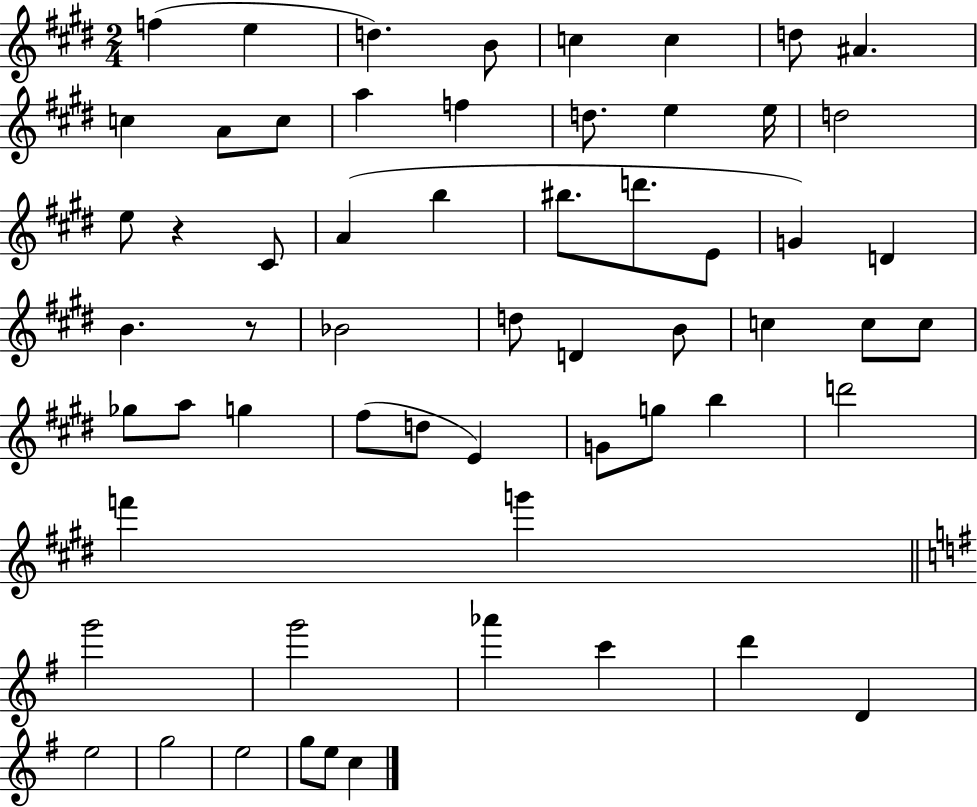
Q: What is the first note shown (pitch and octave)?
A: F5